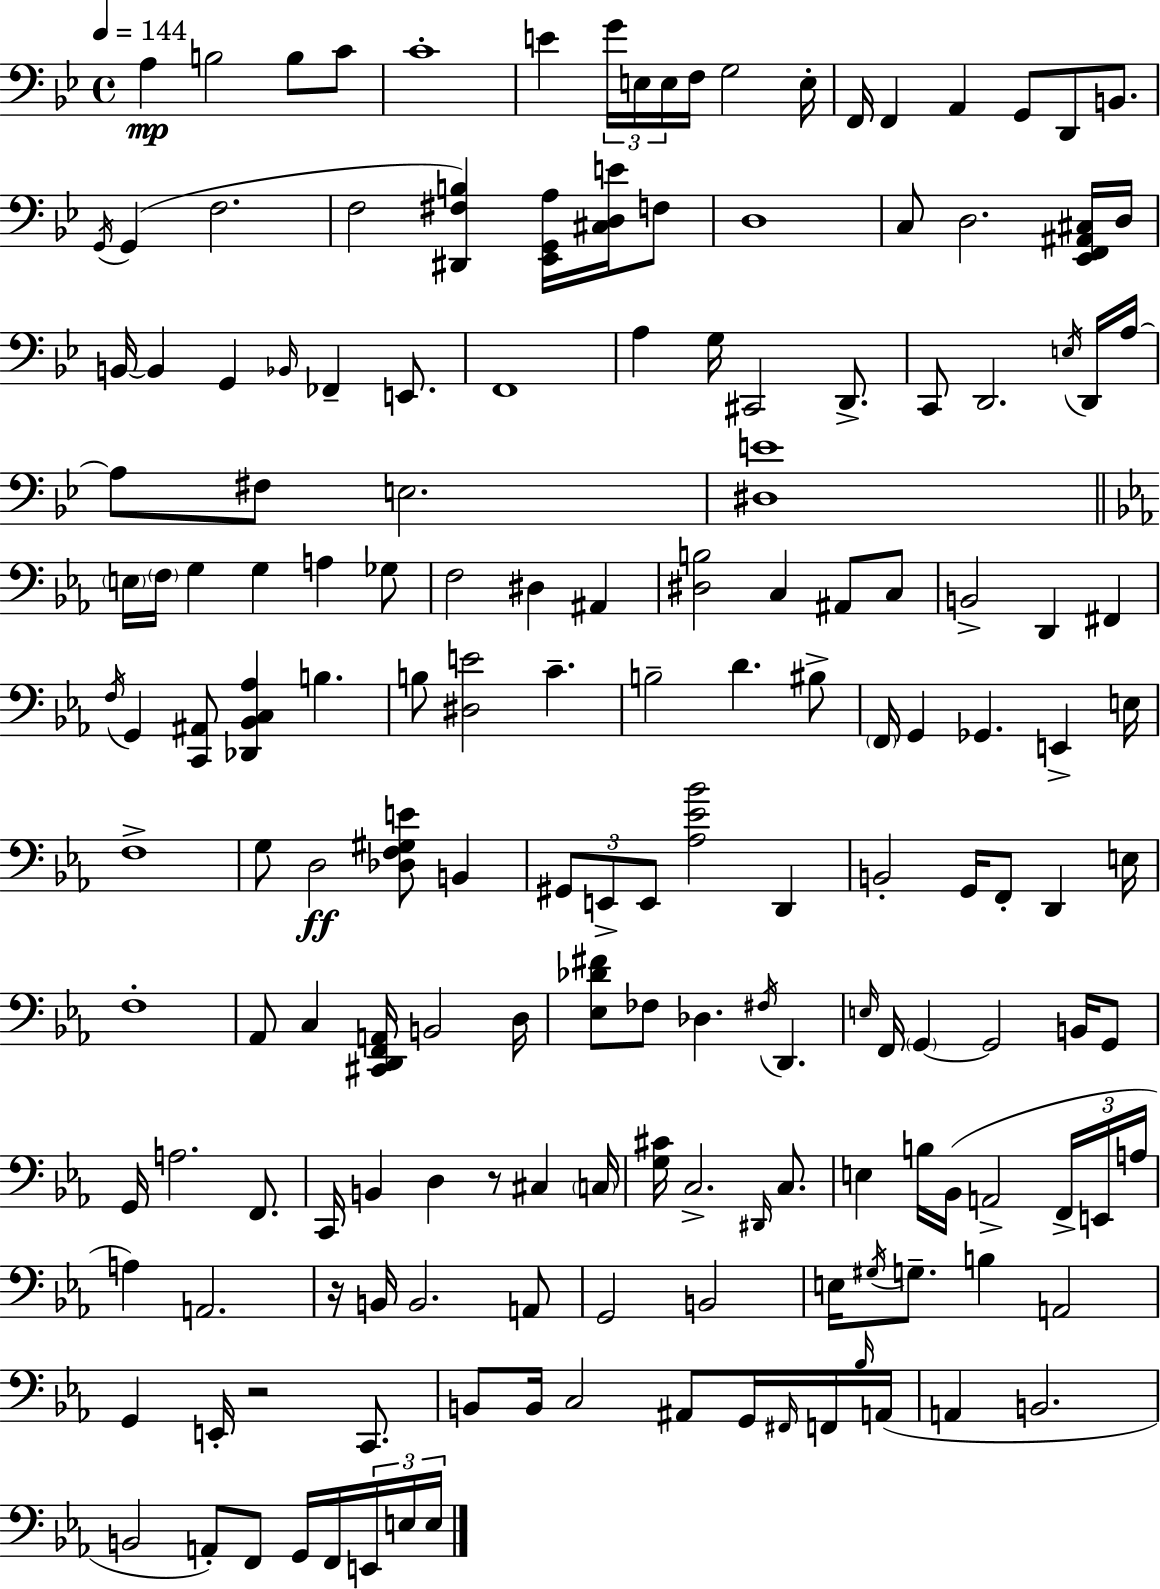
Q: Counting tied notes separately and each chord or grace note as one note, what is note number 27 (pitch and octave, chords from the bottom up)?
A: D3